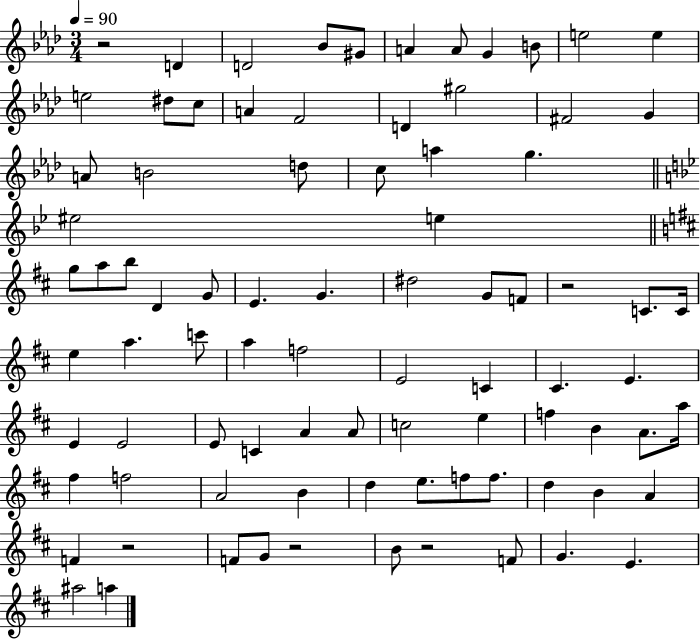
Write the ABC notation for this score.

X:1
T:
M:3/4
L:1/8
Q:1/4=90
K:Ab
z4 =D2 | =D4 B ^G | =A2 =A G2 =B | =e4 =e2 |
=e4 ^d c | =A2 F4 | =D2 ^g4 | ^F4 G2 |
=A =B4 =d | c =a2 g3 ||
K:Bb
^e4 =e2 ||
K:D
g a b D2 G | E3 G3 | ^d4 G =F | z4 =C3/2 =C/2 |
e2 a3 =c' | a2 =f4 | E4 =C2 | C3 E3 |
E2 E4 | E =C2 A2 A | =c4 e2 | =f2 B2 A3/2 a/2 |
f2 =f4 | A4 B2 | d2 e3/2 =f =f3/2 | d2 B2 A2 |
=F2 z4 | =F G z4 | B z4 =F | G3 E3 |
^a4 =a2 |]